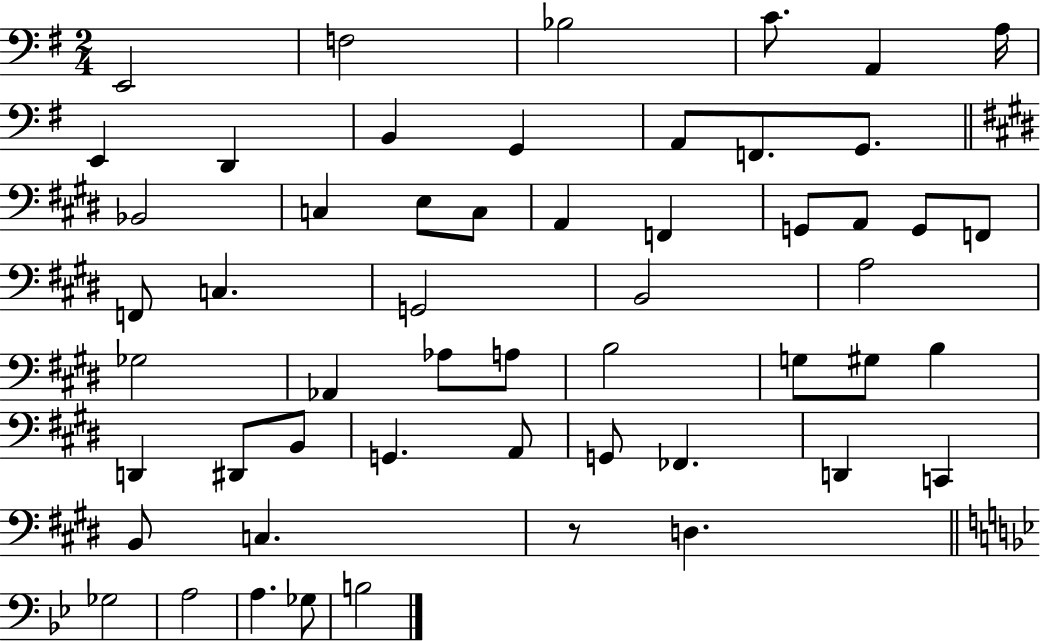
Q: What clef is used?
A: bass